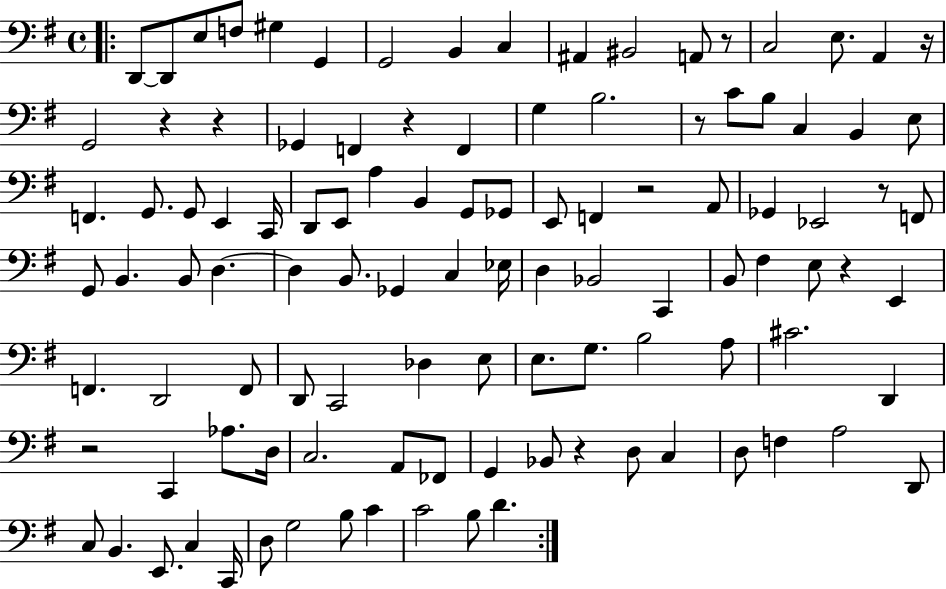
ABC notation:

X:1
T:
M:C
L:1/8
K:G clef=bass
|: D,,- D,, E, =F, ^G,2 =G,,2 | G,,4 B,,2 C,2 | ^A,,2 ^B,,4 =A,, z | C,4 E,3/2 A,,2 z/2 |
G,,4 z2 z2 | _G,,2 =F,,2 z2 =F,,2 | G,2 B,6 | z C B, C,2 B,,2 E, |
=F,,3 G,,3/2 G,, E,,2 C,,/2 | D,, E,, A,2 B,,2 G,, _G,, | E,, =F,,2 z4 A,, | _G,,2 _E,,4 z =F,, |
G,, B,,3 B,, D,3- | D,2 B,,3/2 _G,,2 C,2 _E,/2 | D,2 _B,,4 C,,2 | B,, F,2 E, z2 E,,2 |
=F,,3 D,,4 =F,, | D,, C,,4 _D,2 E, | E,3/2 G,3/2 B,4 A, | ^C6 D,,2 |
z4 C,,2 _A,3/2 D,/2 | C,6 A,, _F,, | G,,2 _B,, z2 D, C,2 | D, =F,2 A,4 D,, |
C, B,,3 E,,3/2 C,2 C,,/2 | D, G,4 B, C2 | C4 B, D3 :|